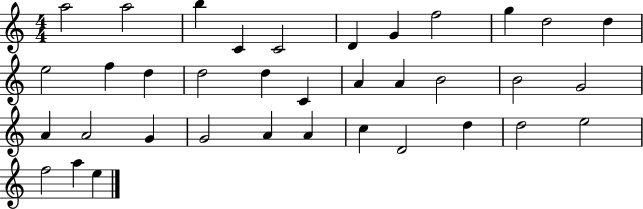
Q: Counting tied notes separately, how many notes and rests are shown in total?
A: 36